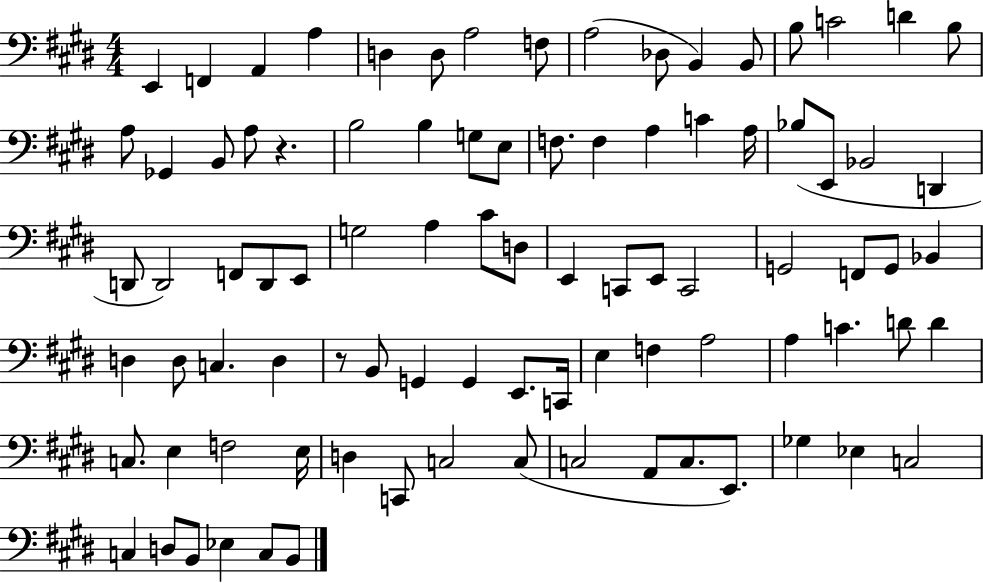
{
  \clef bass
  \numericTimeSignature
  \time 4/4
  \key e \major
  e,4 f,4 a,4 a4 | d4 d8 a2 f8 | a2( des8 b,4) b,8 | b8 c'2 d'4 b8 | \break a8 ges,4 b,8 a8 r4. | b2 b4 g8 e8 | f8. f4 a4 c'4 a16 | bes8( e,8 bes,2 d,4 | \break d,8 d,2) f,8 d,8 e,8 | g2 a4 cis'8 d8 | e,4 c,8 e,8 c,2 | g,2 f,8 g,8 bes,4 | \break d4 d8 c4. d4 | r8 b,8 g,4 g,4 e,8. c,16 | e4 f4 a2 | a4 c'4. d'8 d'4 | \break c8. e4 f2 e16 | d4 c,8 c2 c8( | c2 a,8 c8. e,8.) | ges4 ees4 c2 | \break c4 d8 b,8 ees4 c8 b,8 | \bar "|."
}